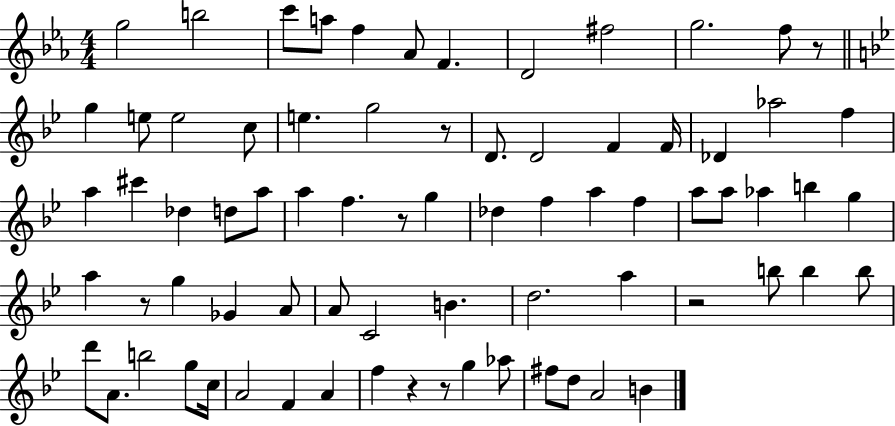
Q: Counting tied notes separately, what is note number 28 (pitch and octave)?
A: D5